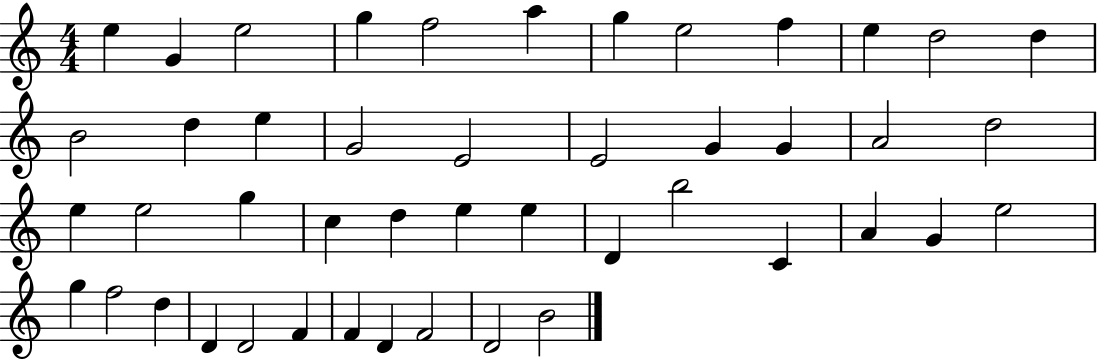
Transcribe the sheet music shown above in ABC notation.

X:1
T:
M:4/4
L:1/8
K:C
e2 G2 e4 | g2 f4 a2 | g2 e4 f2 | e2 d4 d2 |
B4 d2 e2 | G4 E4 | E4 G2 G2 | A4 d4 |
e2 e4 g2 | c2 d2 e2 e2 | D2 b4 C2 | A2 G2 e4 |
g2 f4 d2 | D2 D4 F2 | F2 D2 F4 | D4 B4 |]